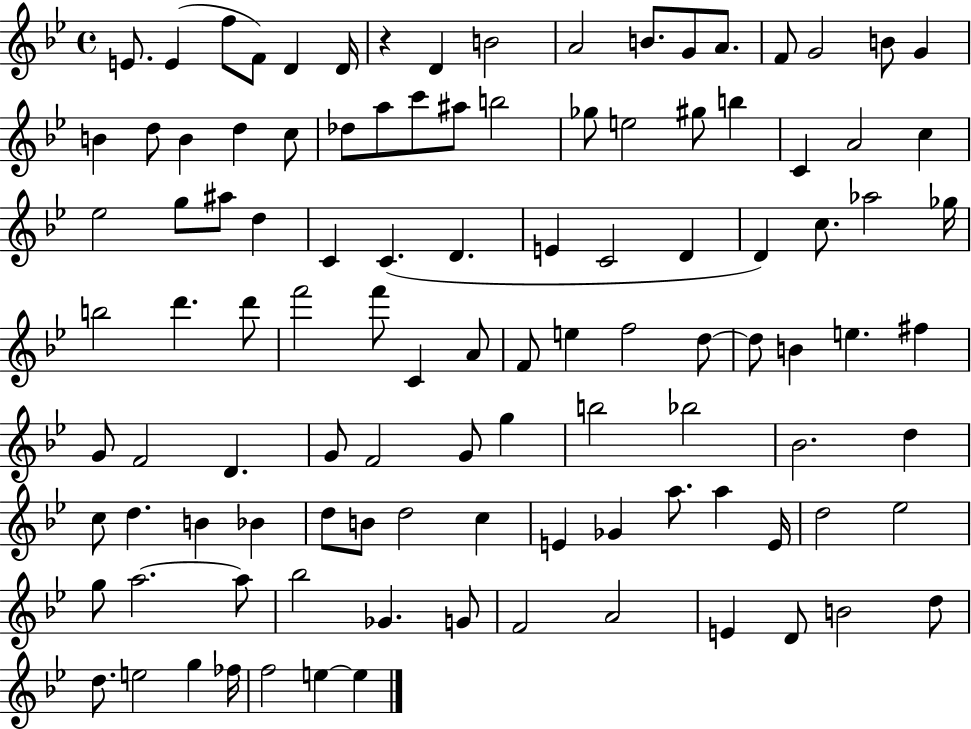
X:1
T:
M:C
L:1/8
K:Bb
=E3/2 (=E2 f F) D2 D/2 | z2 D2 =B4 | A4 =B3/2 G A3/2 | F G4 =B G2 |
=B2 d =B2 d2 c | _d a c' ^a =b4 | _g =e4 ^g =b2 | C2 A4 c2 |
e4 g ^a d2 | C2 (C3 D3 | =E2 C4 D2 | D2) c3/2 _a4 _g/2 |
=b4 d'3 d' | f'4 f' C2 A | F =e2 f4 d- | d =B2 =e3 ^f2 |
G F4 D3 | G F4 G g2 | =b4 _b4 | B6 d2 |
c d3 =B2 _B2 | d =B d4 c2 | =E2 _G2 a3/2 a2 =E/2 | d4 e4 |
g a6- a | b4 _G3 =G | F4 A4 | =E2 D =B4 d |
d3/2 =e4 g2 _f/2 | f4 =e2- =e2 |]